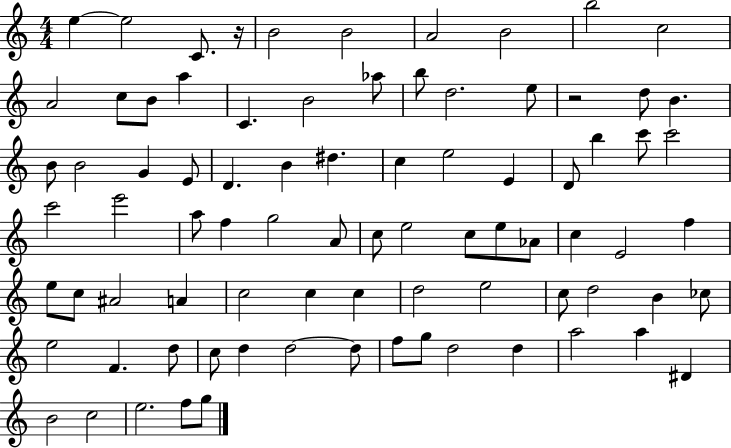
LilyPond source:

{
  \clef treble
  \numericTimeSignature
  \time 4/4
  \key c \major
  e''4~ e''2 c'8. r16 | b'2 b'2 | a'2 b'2 | b''2 c''2 | \break a'2 c''8 b'8 a''4 | c'4. b'2 aes''8 | b''8 d''2. e''8 | r2 d''8 b'4. | \break b'8 b'2 g'4 e'8 | d'4. b'4 dis''4. | c''4 e''2 e'4 | d'8 b''4 c'''8 c'''2 | \break c'''2 e'''2 | a''8 f''4 g''2 a'8 | c''8 e''2 c''8 e''8 aes'8 | c''4 e'2 f''4 | \break e''8 c''8 ais'2 a'4 | c''2 c''4 c''4 | d''2 e''2 | c''8 d''2 b'4 ces''8 | \break e''2 f'4. d''8 | c''8 d''4 d''2~ d''8 | f''8 g''8 d''2 d''4 | a''2 a''4 dis'4 | \break b'2 c''2 | e''2. f''8 g''8 | \bar "|."
}